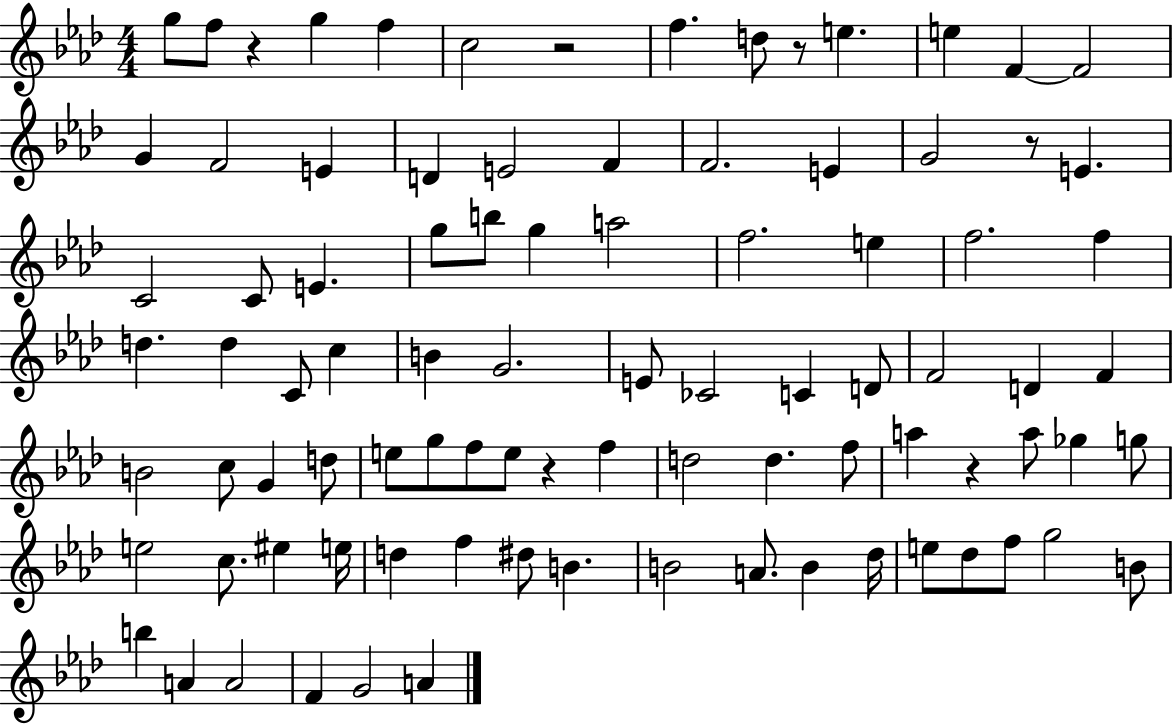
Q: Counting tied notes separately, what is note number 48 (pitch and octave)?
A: G4